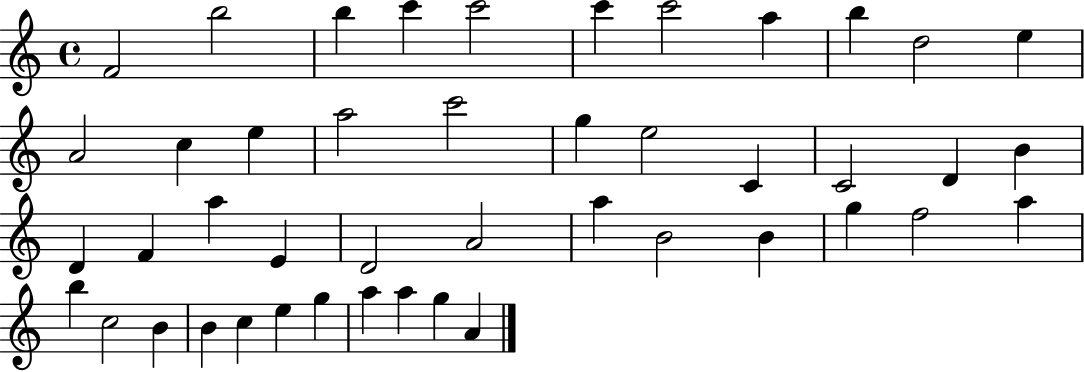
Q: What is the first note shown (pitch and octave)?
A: F4